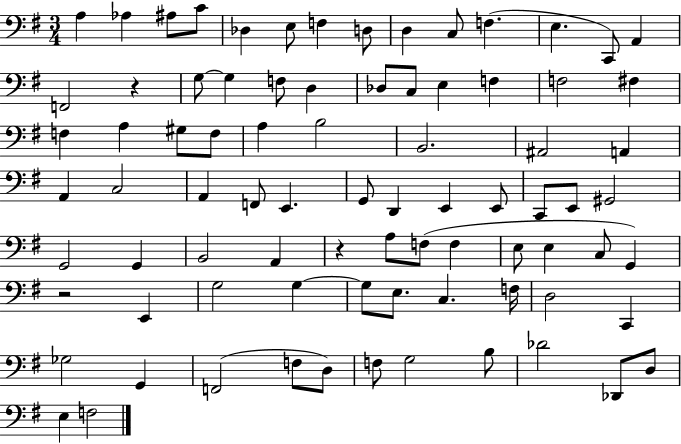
{
  \clef bass
  \numericTimeSignature
  \time 3/4
  \key g \major
  a4 aes4 ais8 c'8 | des4 e8 f4 d8 | d4 c8 f4.( | e4. c,8) a,4 | \break f,2 r4 | g8~ g4 f8 d4 | des8 c8 e4 f4 | f2 fis4 | \break f4 a4 gis8 f8 | a4 b2 | b,2. | ais,2 a,4 | \break a,4 c2 | a,4 f,8 e,4. | g,8 d,4 e,4 e,8 | c,8 e,8 gis,2 | \break g,2 g,4 | b,2 a,4 | r4 a8 f8( f4 | e8 e4 c8 g,4) | \break r2 e,4 | g2 g4~ | g8 e8. c4. f16 | d2 c,4 | \break ges2 g,4 | f,2( f8 d8) | f8 g2 b8 | des'2 des,8 d8 | \break e4 f2 | \bar "|."
}